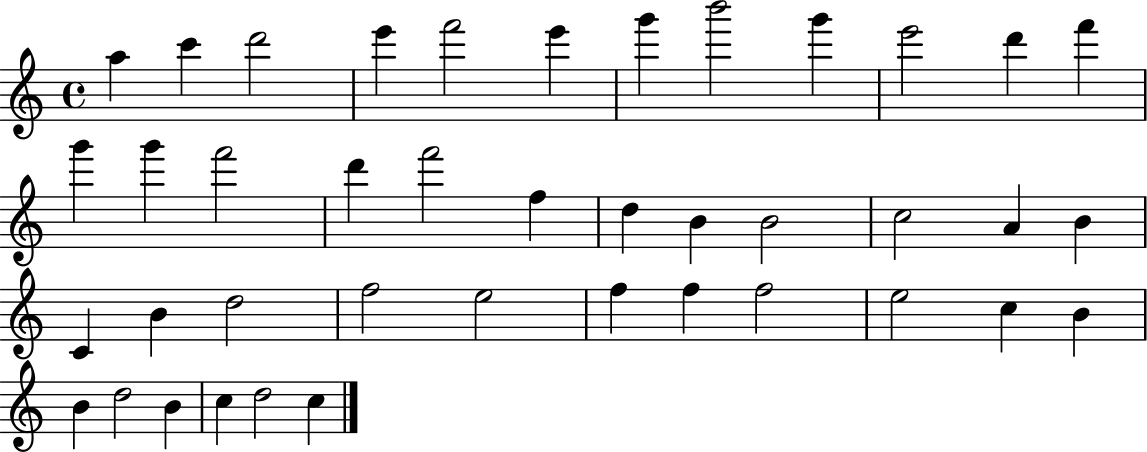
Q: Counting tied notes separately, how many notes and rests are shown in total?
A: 41